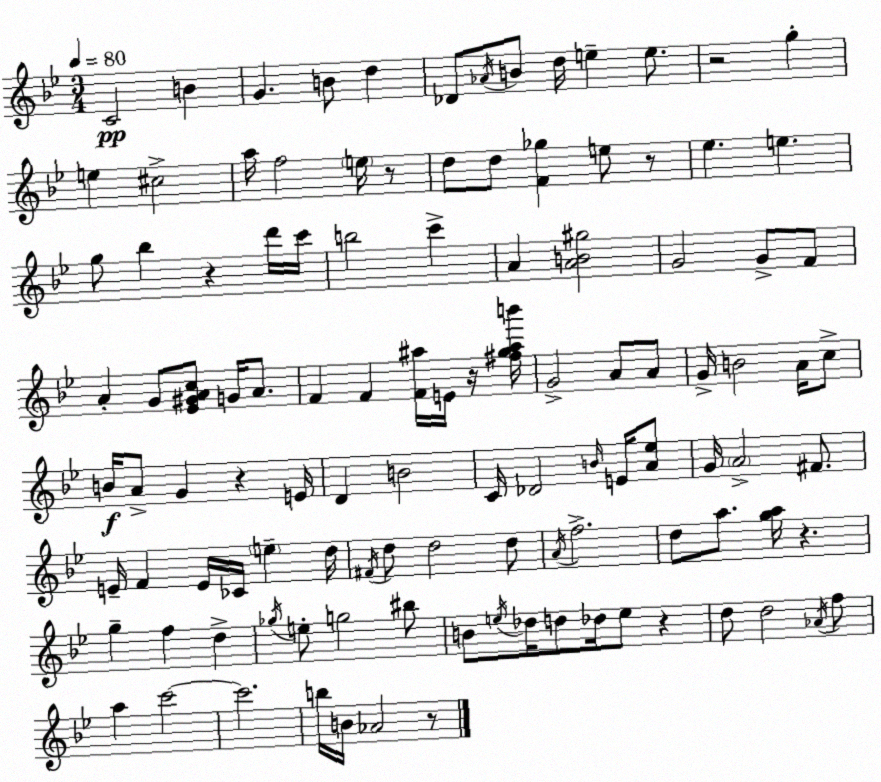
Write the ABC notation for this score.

X:1
T:
M:3/4
L:1/8
Q:1/4=80
K:Bb
!pp!C4 =B2 | G3 =B d2 | _D {/_A/2} =B =d/2 !tenuto!=e2 =e3/2 | z4 .g2 |
=e2 !accent!^c4 | a/2 f4 =e/2 z | d d [F_g]2 =e z | e3 =e3 |
g b2 z2 d'/2 c'/2 | =b4 !accent!c'2 | A2 [A=B^g]4 | G4 !accent!G F |
.A2 G [E^GAc] =G/2 A3/2 | F2 F2 [F^a]/2 =E/2 z/2 [^fg^a=b']/2 | !accent!G4 A A | !accent!G/2 =B4 A/2 !accent!c |
!f!=B/2 !accent!A G2 z2 =E/2 | D2 =B4 | C/2 _D4 {=B/2} =E/2 [A_e] | G/2 !accent!A4 ^F3/2 |
!tenuto!=E/2 F2 =E/2 _C/2 !tenuto!=e2 d/2 | {/^F/2} d d4 d | {/A/2} !accent!f6 | d a3/2 [ga]/2 z3 |
!tenuto!g2 f2 !accent!d2 | {/_g/2} .=e =g4 ^b | =B {/=e/2} _d/2 =d _d/2 =e z2 | d d4 {/_A/2} f |
a2 c'4- | c'6 | =b/2 =B/2 _A4 z |]